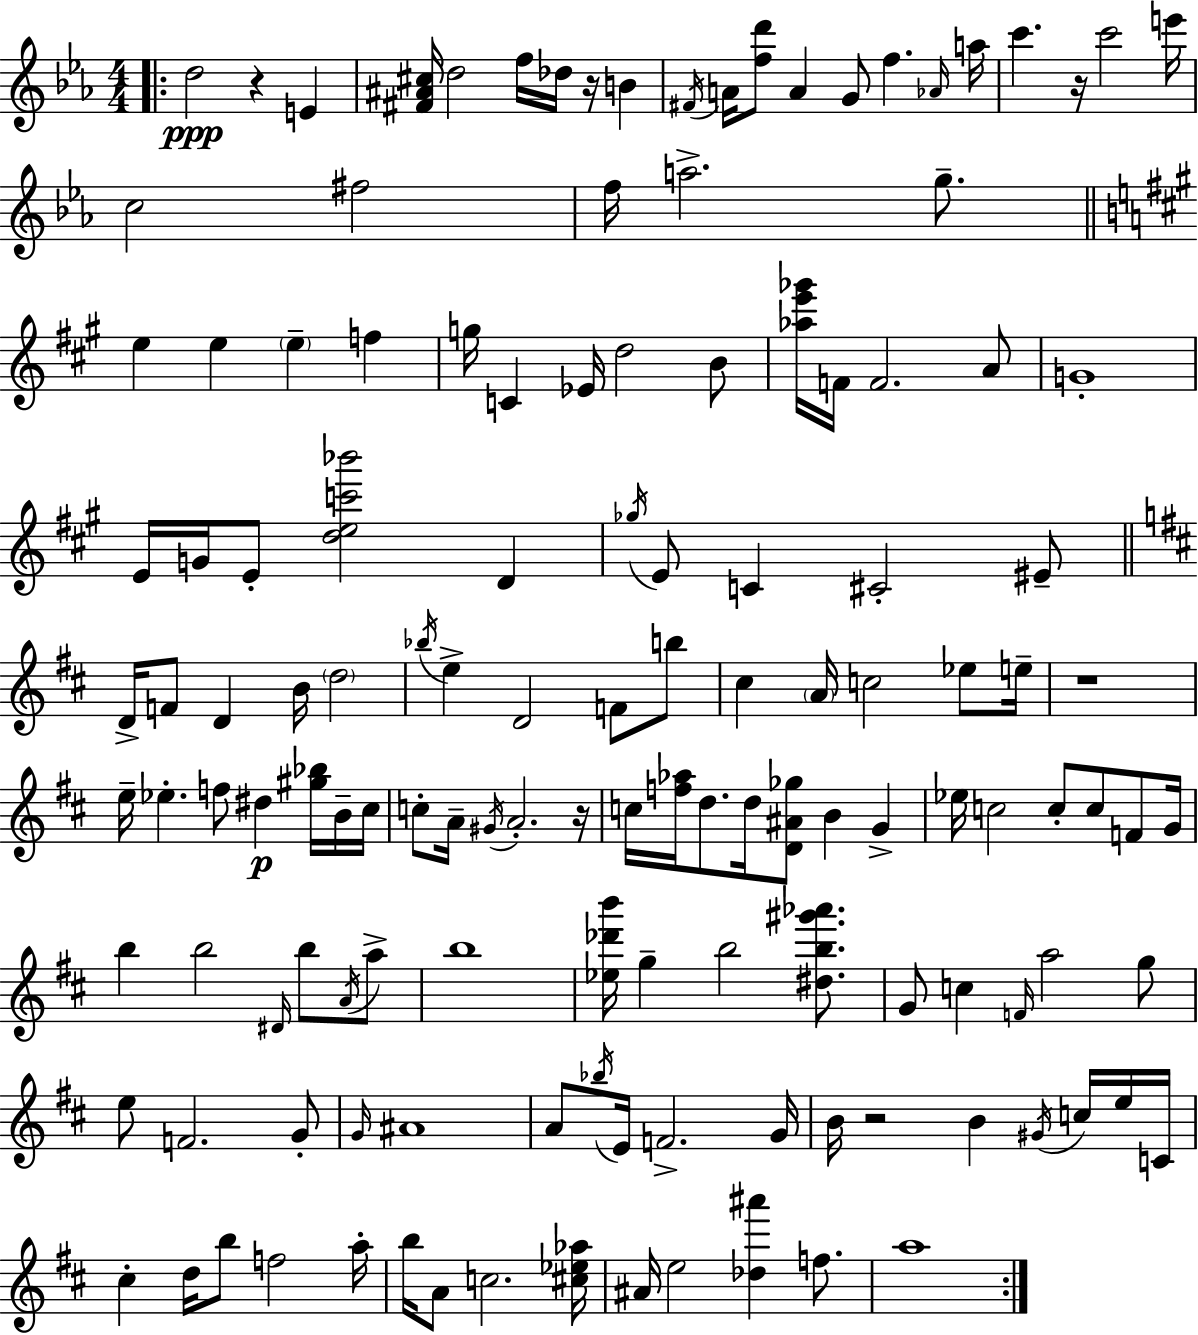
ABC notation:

X:1
T:
M:4/4
L:1/8
K:Eb
|: !ppp!d4 z2 =E2 | [^F^A^c]/2 d4 =f/2 _d/2 z/2 =B2 | {/^F/2} =A/2 [=fd'] =A2 G =f3 {_A/2} =a/2 | c'3 z/2 c'4 =e'/2 |
c4 ^f4 | f/2 !accent!=a6 !tenuto!g3/2 ||
K:A
e2 e2 !tenuto!e2 =f2 | =g/2 =C2 _E/2 d4 B | [_ae'_g']/2 =F/2 =F6 =A | .=G8 |
E/2 =G/2 .E [de=c'_b']4 D2 | {/_g/2} E =C2 .^C4 !tenuto!^E ||
K:D
!accent!D/2 =F D2 B/2 d4 | {/_b/2} !accent!e2 D4 =F =b | c2 A/2 =c4 _e !tenuto!=e/2 | z8 |
!tenuto!e/2 ._e3 =f !p!^d2 [^g_b]/2 !tenuto!=B/2 c/2 | .=c !tenuto!A/2 {/^G/2} .A6 z/2 | =c/2 [=f_a]/2 d3/2 d/2 [D^A_g] B2 !accent!=G2 | _e/2 =c4 .=c =c =F G/2 |
b2 b4 {^D/2} b {/A/2} !accent!a | b8 | [_e_d'b']/2 !tenuto!g2 b4 [^db^g'_a']3/2 | G =c2 {=F/2} a4 g |
e =F6 .G | {G/2} ^A8 | A {/_b/2} E/2 !accent!=F6 G/2 | B/2 z4 B2 {/^G/2} =c/2 e/2 =C/2 |
.c2 d/2 b =f4 .a/2 | b/2 A =c6 [^c_e_a]/2 | ^A/2 e4 [_d^a']2 =f3/2 | a8 :|